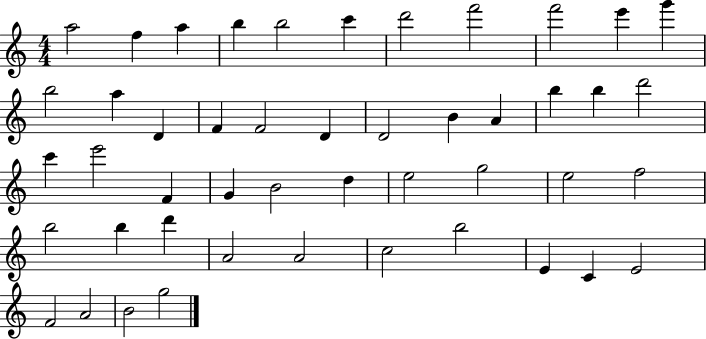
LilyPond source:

{
  \clef treble
  \numericTimeSignature
  \time 4/4
  \key c \major
  a''2 f''4 a''4 | b''4 b''2 c'''4 | d'''2 f'''2 | f'''2 e'''4 g'''4 | \break b''2 a''4 d'4 | f'4 f'2 d'4 | d'2 b'4 a'4 | b''4 b''4 d'''2 | \break c'''4 e'''2 f'4 | g'4 b'2 d''4 | e''2 g''2 | e''2 f''2 | \break b''2 b''4 d'''4 | a'2 a'2 | c''2 b''2 | e'4 c'4 e'2 | \break f'2 a'2 | b'2 g''2 | \bar "|."
}